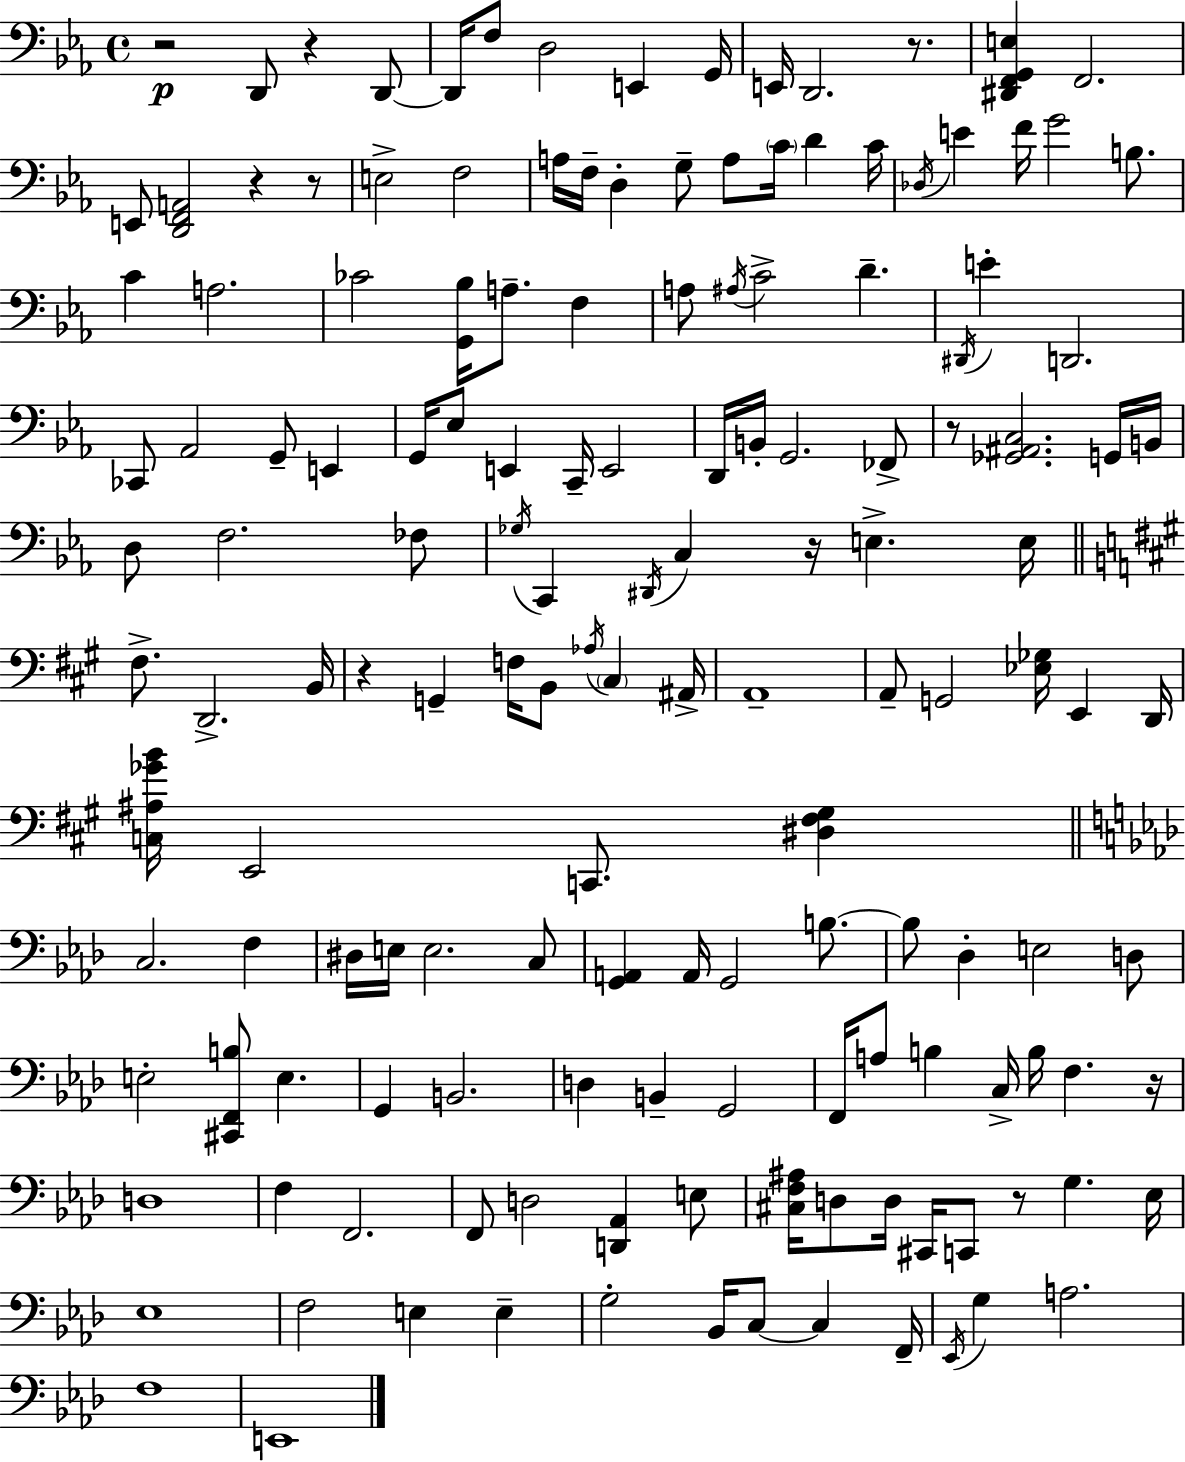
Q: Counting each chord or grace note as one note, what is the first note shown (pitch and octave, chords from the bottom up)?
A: D2